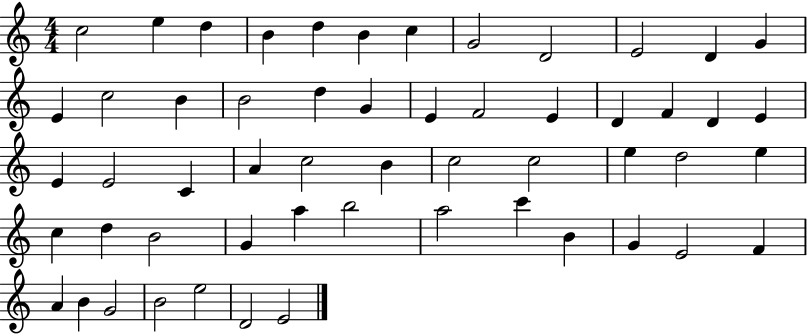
{
  \clef treble
  \numericTimeSignature
  \time 4/4
  \key c \major
  c''2 e''4 d''4 | b'4 d''4 b'4 c''4 | g'2 d'2 | e'2 d'4 g'4 | \break e'4 c''2 b'4 | b'2 d''4 g'4 | e'4 f'2 e'4 | d'4 f'4 d'4 e'4 | \break e'4 e'2 c'4 | a'4 c''2 b'4 | c''2 c''2 | e''4 d''2 e''4 | \break c''4 d''4 b'2 | g'4 a''4 b''2 | a''2 c'''4 b'4 | g'4 e'2 f'4 | \break a'4 b'4 g'2 | b'2 e''2 | d'2 e'2 | \bar "|."
}